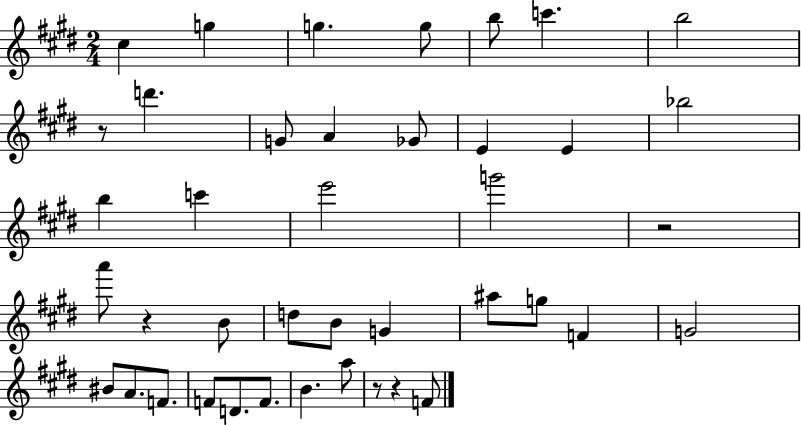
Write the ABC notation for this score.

X:1
T:
M:2/4
L:1/8
K:E
c2 =g2 | =g3 =g | b =c'3 | b4 |
z =d'3 | =G A2 _G | E2 E2 | _b4 |
b2 =c'2 | e'4 | =g'4 | z4 |
a' z2 B | =d B =G2 | ^a =g =F2 | =G4 |
^B A3/2 =F3/2 | =F =D3/2 =F3/2 | B3 a | z z2 =F |]